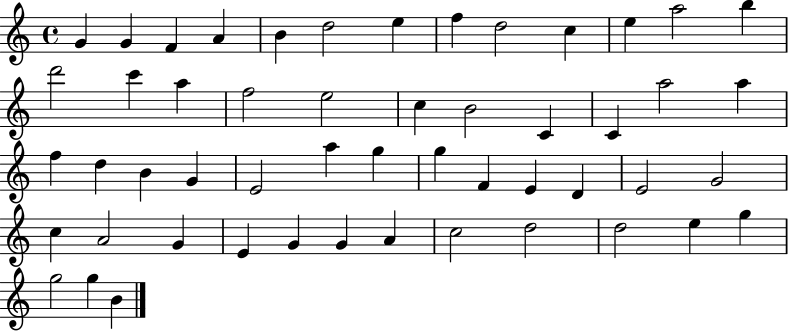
G4/q G4/q F4/q A4/q B4/q D5/h E5/q F5/q D5/h C5/q E5/q A5/h B5/q D6/h C6/q A5/q F5/h E5/h C5/q B4/h C4/q C4/q A5/h A5/q F5/q D5/q B4/q G4/q E4/h A5/q G5/q G5/q F4/q E4/q D4/q E4/h G4/h C5/q A4/h G4/q E4/q G4/q G4/q A4/q C5/h D5/h D5/h E5/q G5/q G5/h G5/q B4/q